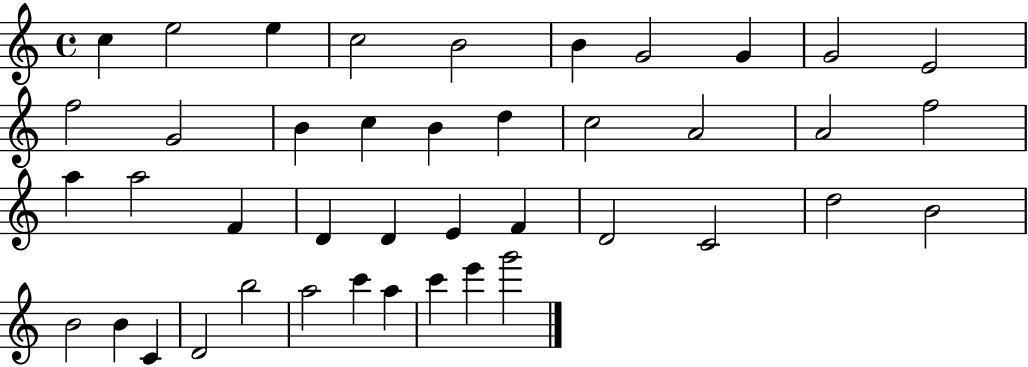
X:1
T:
M:C
L:1/8
K:C
c2 e4 e2 | c4 B4 | B2 G4 G2 | G4 E4 |
f4 G4 | B2 c2 B2 d2 | c4 A4 | A4 f4 |
a2 a4 F2 | D2 D2 E2 F2 | D4 C4 | d4 B4 |
B4 B2 C2 | D4 b4 | a4 c'2 a2 | c'2 e'2 g'4 |]